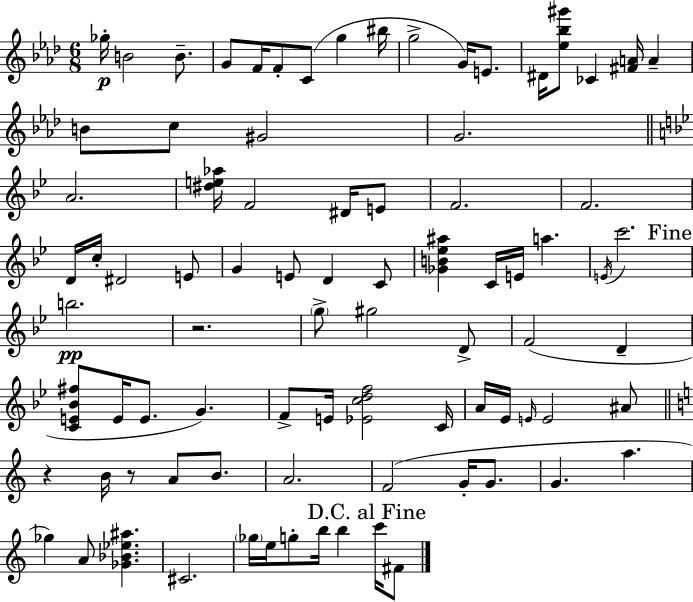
{
  \clef treble
  \numericTimeSignature
  \time 6/8
  \key aes \major
  ges''16-.\p b'2 b'8.-- | g'8 f'16 f'8-. c'8( g''4 bis''16 | g''2-> g'16) e'8. | dis'16 <ees'' bes'' gis'''>8 ces'4 <fis' a'>16 a'4-- | \break b'8 c''8 gis'2 | g'2. | \bar "||" \break \key bes \major a'2. | <dis'' e'' aes''>16 f'2 dis'16 e'8 | f'2. | f'2. | \break d'16 c''16-. dis'2 e'8 | g'4 e'8 d'4 c'8 | <ges' b' ees'' ais''>4 c'16 e'16 a''4. | \acciaccatura { e'16 } c'''2. | \break \once \override Score.RehearsalMark.break-visibility = #begin-of-line-invisible \once \override Score.RehearsalMark.self-alignment-X = #RIGHT \mark "Fine" b''2.\pp | r2. | \parenthesize g''8-> gis''2 d'8-> | f'2( d'4-- | \break <c' e' bes' fis''>8 e'16 e'8. g'4.) | f'8-> e'16 <ees' c'' d'' f''>2 c'16 | a'16 ees'16 \grace { e'16 } e'2 ais'8 | \bar "||" \break \key c \major r4 b'16 r8 a'8 b'8. | a'2. | f'2( g'16-. g'8. | g'4. a''4. | \break ges''4) a'8 <ges' bes' ees'' ais''>4. | cis'2. | \parenthesize ges''16 e''16 g''8-. b''16 b''4 c'''16 fis'8 | \once \override Score.RehearsalMark.break-visibility = #begin-of-line-invisible \once \override Score.RehearsalMark.self-alignment-X = #RIGHT \mark "D.C. al Fine" \bar "|."
}